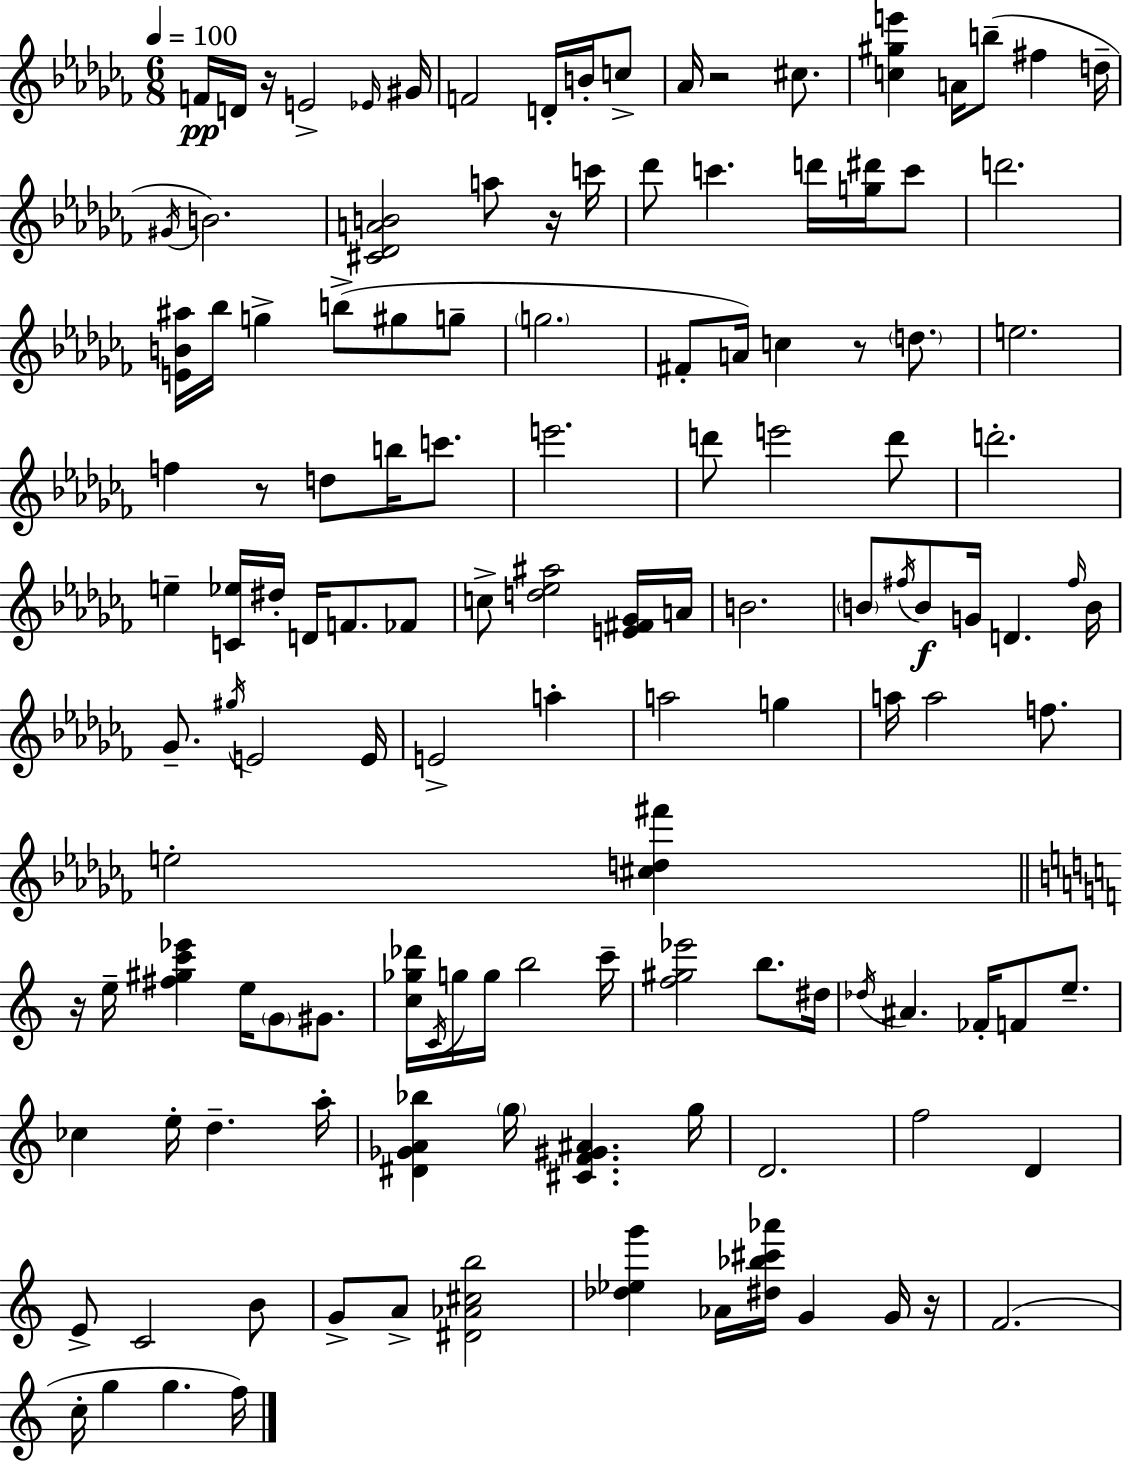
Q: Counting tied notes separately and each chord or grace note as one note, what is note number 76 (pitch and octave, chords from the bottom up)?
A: A5